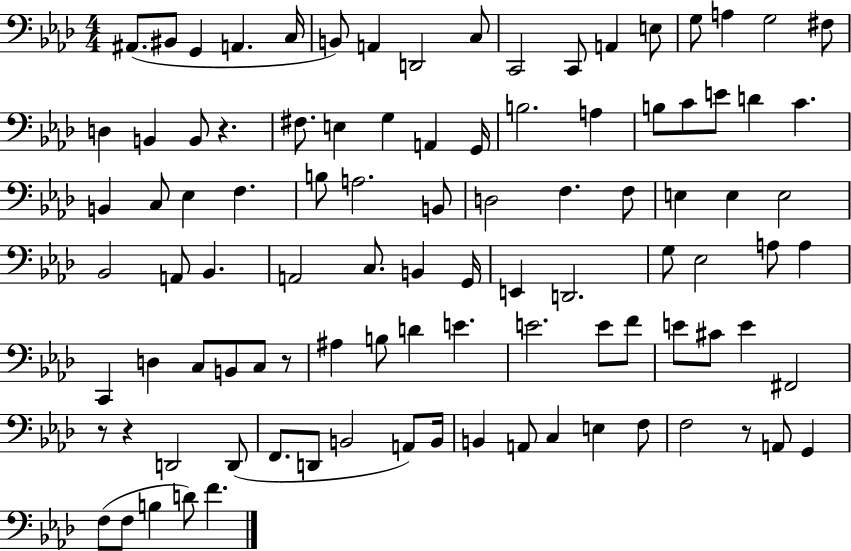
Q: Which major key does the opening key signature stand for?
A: Ab major